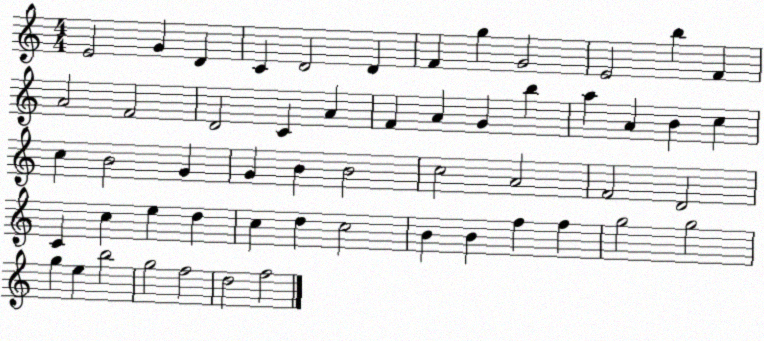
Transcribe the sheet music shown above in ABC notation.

X:1
T:
M:4/4
L:1/8
K:C
E4 G2 D2 | C2 D4 D2 | F2 g2 G4 | E4 b2 F2 |
A4 F4 | D4 C2 A2 | F2 A2 G2 b2 | a2 A2 B2 c2 |
c2 B4 G2 | G2 B2 B4 | c4 A4 | F4 D4 |
C2 c2 e2 d2 | c2 d2 c4 | B2 B2 f2 f2 | g4 g4 |
g2 e2 b4 | g4 f4 | d4 f4 |]